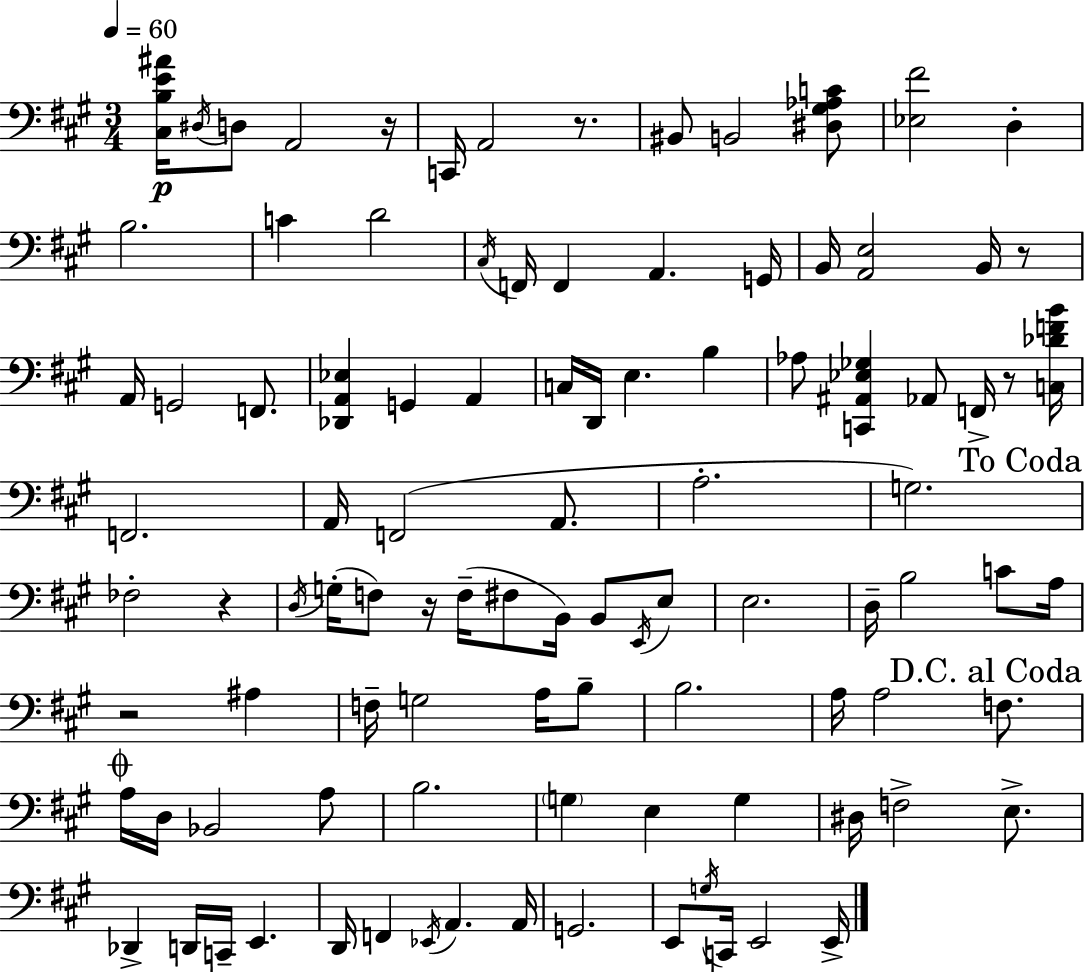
[C#3,B3,E4,A#4]/s {D#3/s} D3/e A2/h R/s C2/s A2/h R/e. B#2/e B2/h [D#3,G#3,Ab3,C4]/e [Eb3,F#4]/h D3/q B3/h. C4/q D4/h {C#3/s} F2/s F2/q A2/q. G2/s B2/s [A2,E3]/h B2/s R/e A2/s G2/h F2/e. [Db2,A2,Eb3]/q G2/q A2/q C3/s D2/s E3/q. B3/q Ab3/e [C2,A#2,Eb3,Gb3]/q Ab2/e F2/s R/e [C3,Db4,F4,B4]/s F2/h. A2/s F2/h A2/e. A3/h. G3/h. Fb3/h R/q {D3/s} G3/s F3/e R/s F3/s F#3/e B2/s B2/e {E2/s} E3/e E3/h. D3/s B3/h C4/e A3/s R/h A#3/q F3/s G3/h A3/s B3/e B3/h. A3/s A3/h F3/e. A3/s D3/s Bb2/h A3/e B3/h. G3/q E3/q G3/q D#3/s F3/h E3/e. Db2/q D2/s C2/s E2/q. D2/s F2/q {Eb2/s} A2/q. A2/s G2/h. E2/e {G3/s} C2/s E2/h E2/s